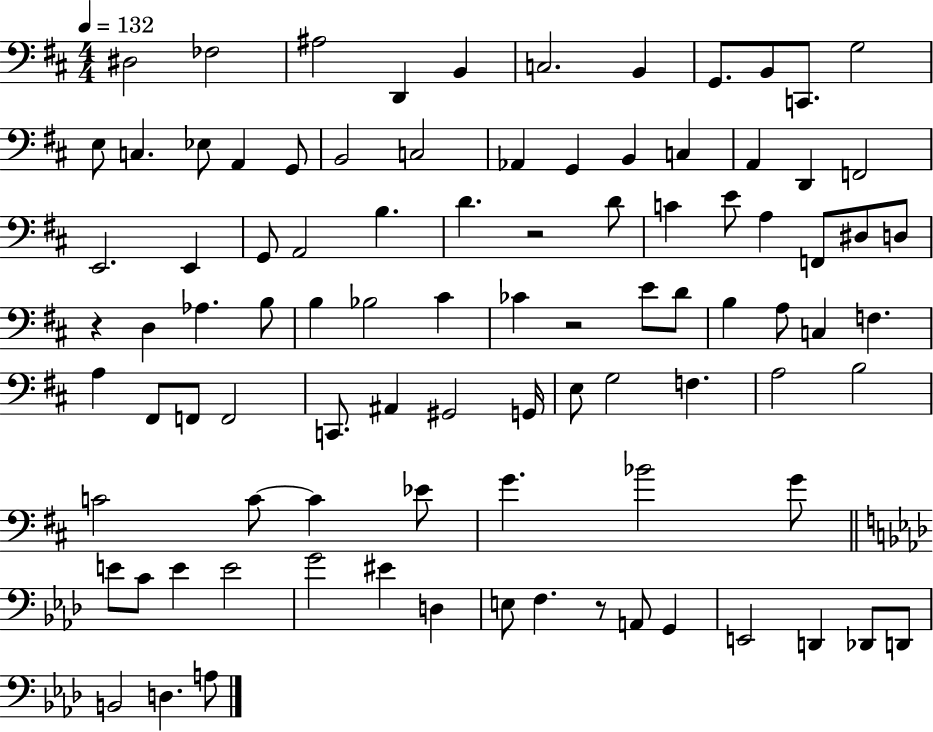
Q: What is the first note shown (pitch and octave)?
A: D#3